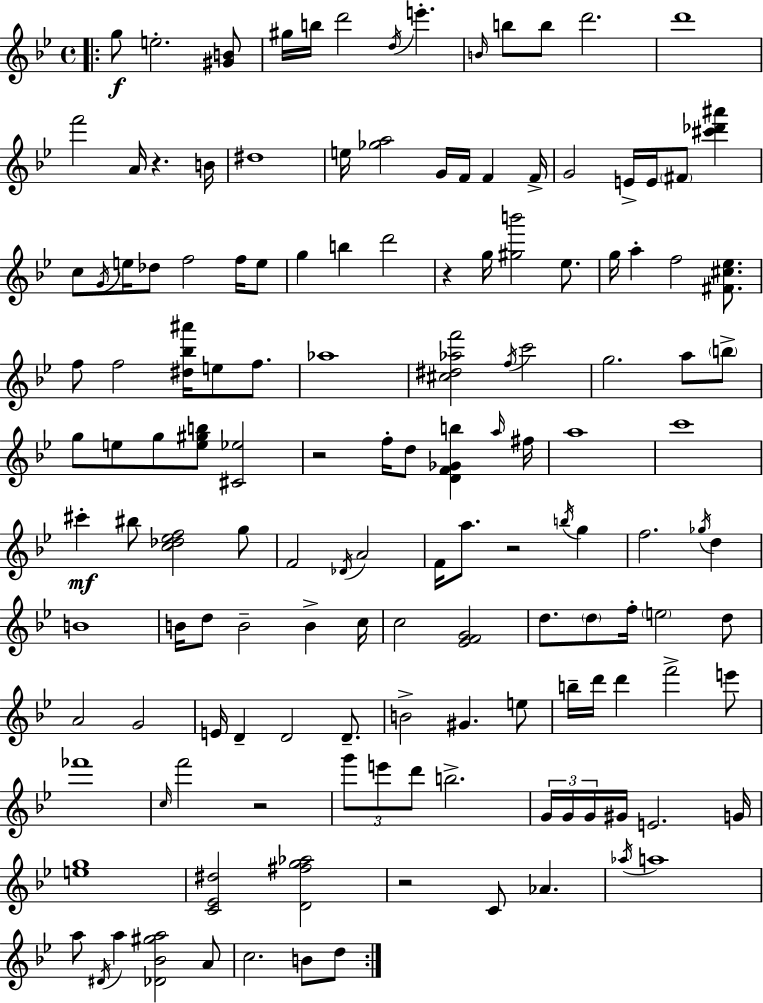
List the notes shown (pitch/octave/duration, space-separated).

G5/e E5/h. [G#4,B4]/e G#5/s B5/s D6/h {D5/s} E6/q. {B4/s} B5/e B5/e D6/h. D6/w F6/h A4/s R/q. B4/s D#5/w E5/s [Gb5,A5]/h G4/s F4/s F4/q F4/s G4/h E4/s E4/s F#4/e [C#6,Db6,A#6]/q C5/e {G4/s} E5/s Db5/e F5/h F5/s E5/e G5/q B5/q D6/h R/q G5/s [G#5,B6]/h Eb5/e. G5/s A5/q F5/h [F#4,C#5,Eb5]/e. F5/e F5/h [D#5,Bb5,A#6]/s E5/e F5/e. Ab5/w [C#5,D#5,Ab5,F6]/h {F5/s} C6/h G5/h. A5/e B5/e G5/e E5/e G5/e [E5,G#5,B5]/e [C#4,Eb5]/h R/h F5/s D5/e [D4,F4,Gb4,B5]/q {A5/s} F#5/s A5/w C6/w C#6/q B#5/e [C5,Db5,Eb5,F5]/h G5/e F4/h {Db4/s} A4/h F4/s A5/e. R/h {B5/s} G5/q F5/h. {Gb5/s} D5/q B4/w B4/s D5/e B4/h B4/q C5/s C5/h [Eb4,F4,G4]/h D5/e. D5/e F5/s E5/h D5/e A4/h G4/h E4/s D4/q D4/h D4/e. B4/h G#4/q. E5/e B5/s D6/s D6/q F6/h E6/e Fb6/w {C5/s} F6/h R/h 3(G6/e E6/e D6/e) B5/h. 3(G4/s G4/s G4/s) G#4/s E4/h. G4/s [E5,G5]/w [C4,Eb4,D#5]/h [D4,F#5,G5,Ab5]/h R/h C4/e Ab4/q. {Ab5/s} A5/w A5/e {D#4/s} A5/q [Db4,Bb4,G#5,A5]/h A4/e C5/h. B4/e D5/e